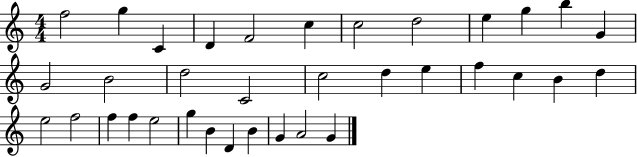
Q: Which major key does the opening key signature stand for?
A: C major